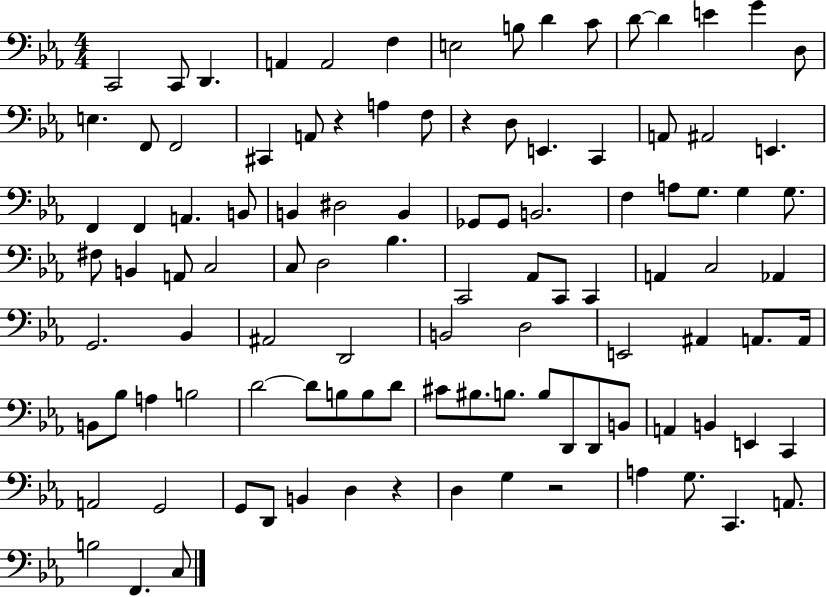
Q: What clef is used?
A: bass